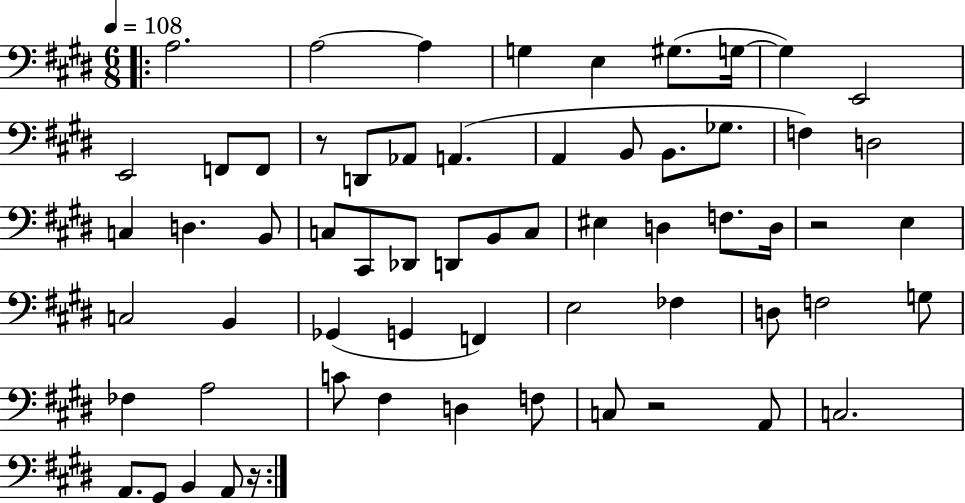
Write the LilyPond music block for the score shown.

{
  \clef bass
  \numericTimeSignature
  \time 6/8
  \key e \major
  \tempo 4 = 108
  \repeat volta 2 { \bar ".|:" a2. | a2~ a4 | g4 e4 gis8.( g16~ | g4) e,2 | \break e,2 f,8 f,8 | r8 d,8 aes,8 a,4.( | a,4 b,8 b,8. ges8. | f4) d2 | \break c4 d4. b,8 | c8 cis,8 des,8 d,8 b,8 c8 | eis4 d4 f8. d16 | r2 e4 | \break c2 b,4 | ges,4( g,4 f,4) | e2 fes4 | d8 f2 g8 | \break fes4 a2 | c'8 fis4 d4 f8 | c8 r2 a,8 | c2. | \break a,8. gis,8 b,4 a,8 r16 | }
}